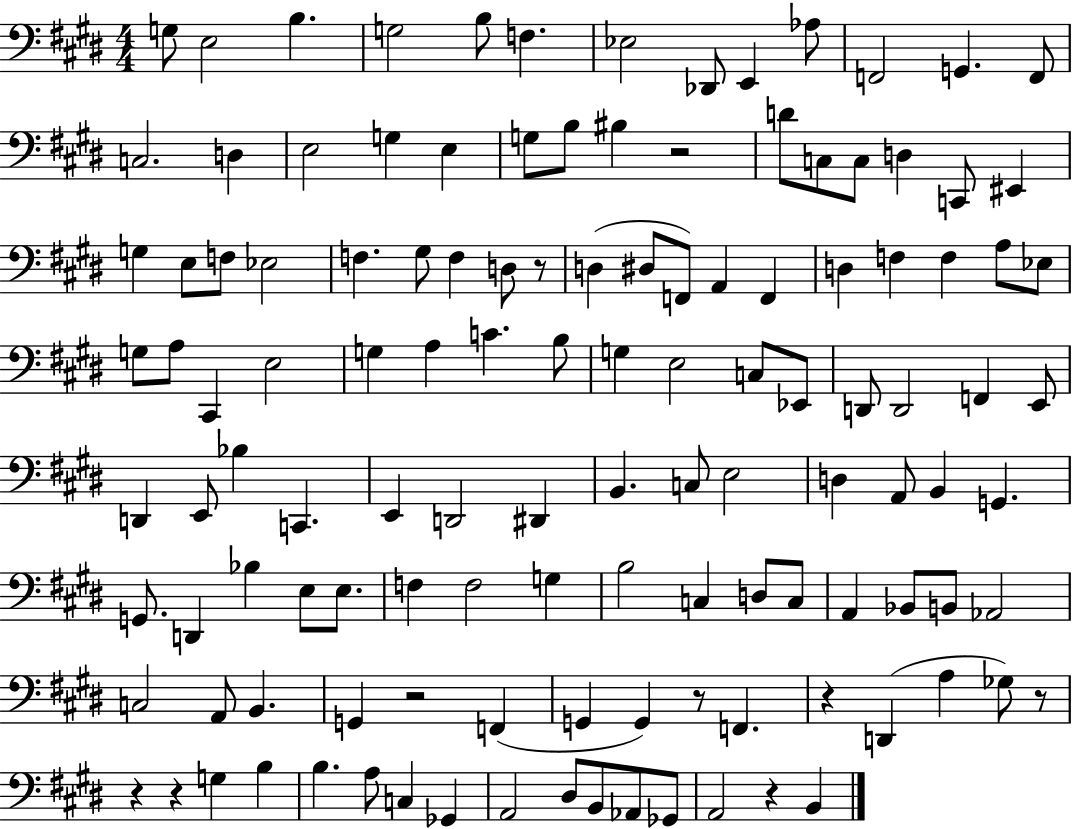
{
  \clef bass
  \numericTimeSignature
  \time 4/4
  \key e \major
  g8 e2 b4. | g2 b8 f4. | ees2 des,8 e,4 aes8 | f,2 g,4. f,8 | \break c2. d4 | e2 g4 e4 | g8 b8 bis4 r2 | d'8 c8 c8 d4 c,8 eis,4 | \break g4 e8 f8 ees2 | f4. gis8 f4 d8 r8 | d4( dis8 f,8) a,4 f,4 | d4 f4 f4 a8 ees8 | \break g8 a8 cis,4 e2 | g4 a4 c'4. b8 | g4 e2 c8 ees,8 | d,8 d,2 f,4 e,8 | \break d,4 e,8 bes4 c,4. | e,4 d,2 dis,4 | b,4. c8 e2 | d4 a,8 b,4 g,4. | \break g,8. d,4 bes4 e8 e8. | f4 f2 g4 | b2 c4 d8 c8 | a,4 bes,8 b,8 aes,2 | \break c2 a,8 b,4. | g,4 r2 f,4( | g,4 g,4) r8 f,4. | r4 d,4( a4 ges8) r8 | \break r4 r4 g4 b4 | b4. a8 c4 ges,4 | a,2 dis8 b,8 aes,8 ges,8 | a,2 r4 b,4 | \break \bar "|."
}